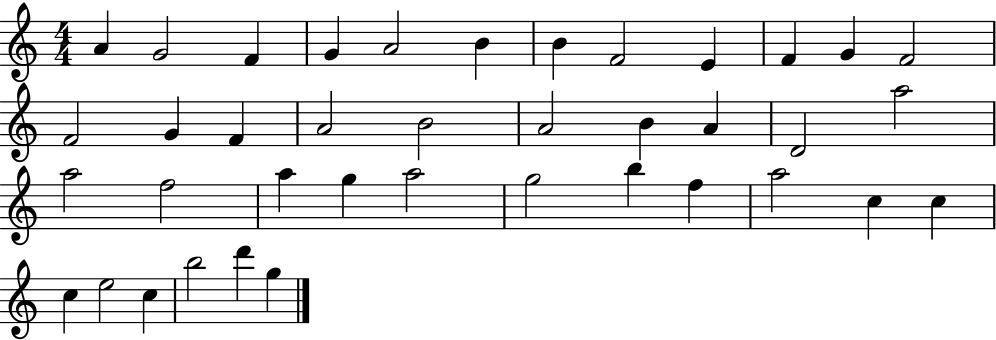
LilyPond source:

{
  \clef treble
  \numericTimeSignature
  \time 4/4
  \key c \major
  a'4 g'2 f'4 | g'4 a'2 b'4 | b'4 f'2 e'4 | f'4 g'4 f'2 | \break f'2 g'4 f'4 | a'2 b'2 | a'2 b'4 a'4 | d'2 a''2 | \break a''2 f''2 | a''4 g''4 a''2 | g''2 b''4 f''4 | a''2 c''4 c''4 | \break c''4 e''2 c''4 | b''2 d'''4 g''4 | \bar "|."
}